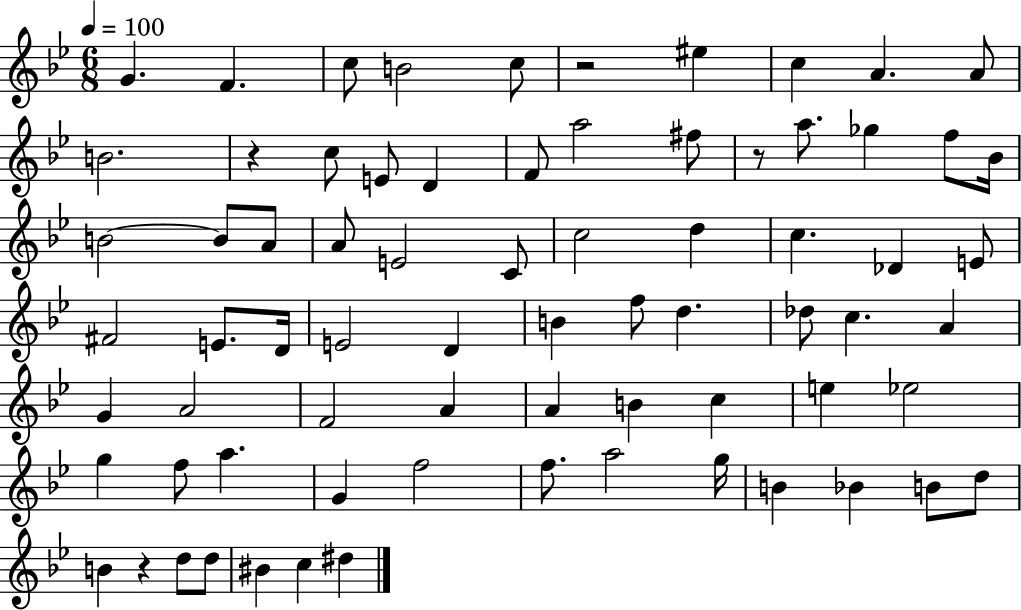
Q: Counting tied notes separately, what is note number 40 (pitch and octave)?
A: Db5